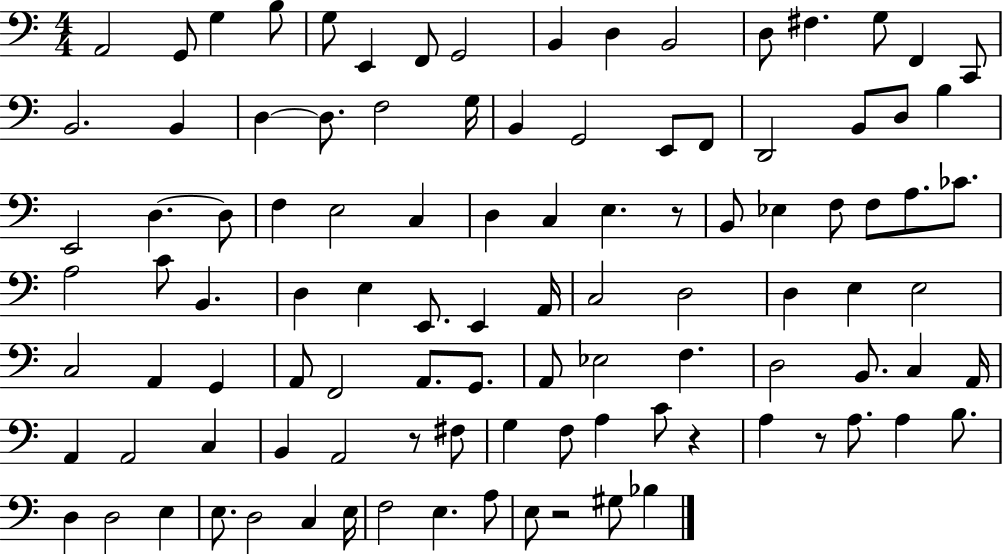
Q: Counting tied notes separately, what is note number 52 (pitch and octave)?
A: E2